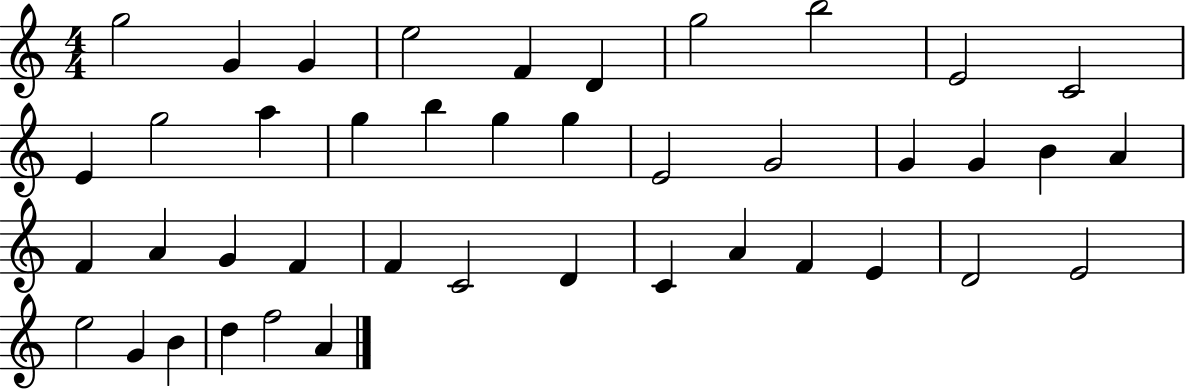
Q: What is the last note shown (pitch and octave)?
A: A4